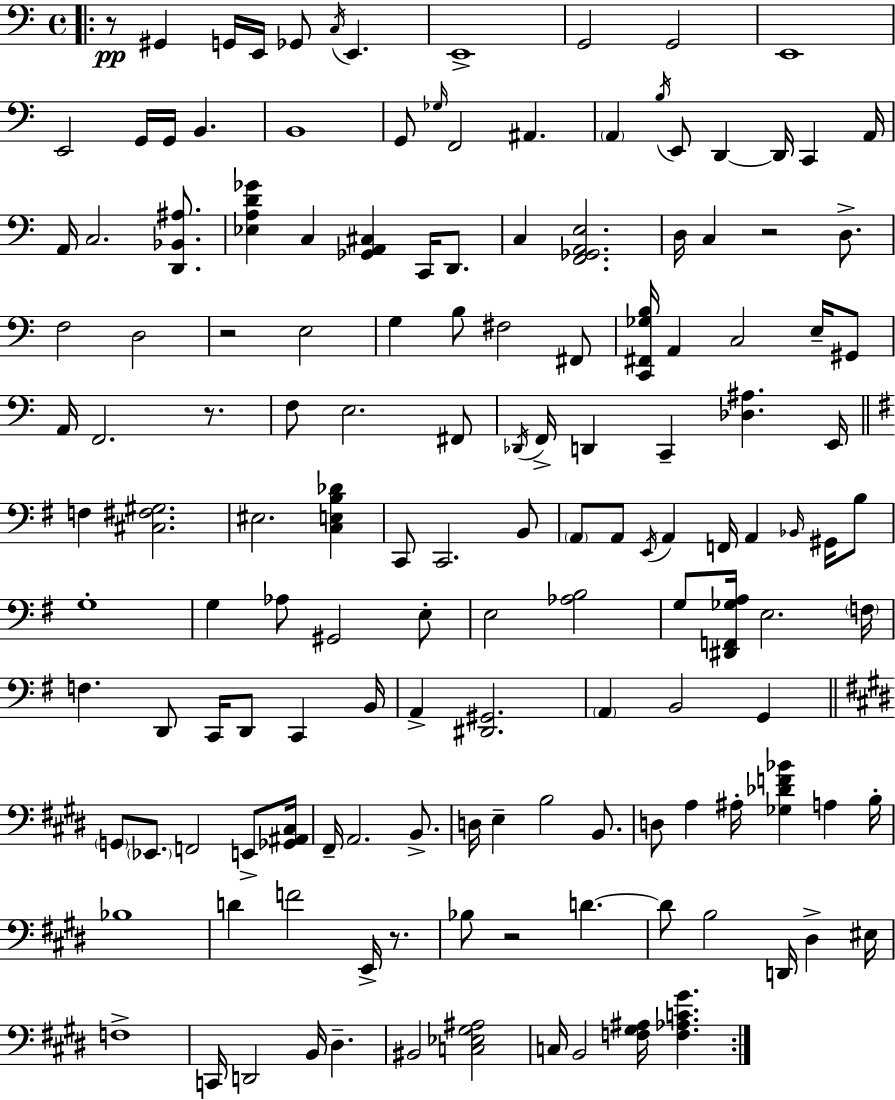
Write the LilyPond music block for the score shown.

{
  \clef bass
  \time 4/4
  \defaultTimeSignature
  \key a \minor
  \repeat volta 2 { \bar ".|:" r8\pp gis,4 g,16 e,16 ges,8 \acciaccatura { c16 } e,4. | e,1-> | g,2 g,2 | e,1 | \break e,2 g,16 g,16 b,4. | b,1 | g,8 \grace { ges16 } f,2 ais,4. | \parenthesize a,4 \acciaccatura { b16 } e,8 d,4~ d,16 c,4 a,16 | \break a,16 c2. <d, bes, ais>8. | <ees a d' ges'>4 c4 <ges, a, cis>4 c,16 d,8. | c4 <f, ges, a, e>2. | d16 c4 r2 d8.-> | \break f2 d2 | r2 e2 | g4 b8 fis2 fis,8 | <c, fis, ges b>16 a,4 c2 e16-- gis,8 | \break a,16 f,2. r8. | f8 e2. fis,8 | \acciaccatura { des,16 } f,16-> d,4 c,4-- <des ais>4. e,16 | \bar "||" \break \key e \minor f4 <cis fis gis>2. | eis2. <c e b des'>4 | c,8 c,2. b,8 | \parenthesize a,8 a,8 \acciaccatura { e,16 } a,4 f,16 a,4 \grace { bes,16 } gis,16 b8 | \break g1-. | g4 aes8 gis,2 e8-. | e2 <aes b>2 | g8 <dis, f, ges a>16 e2. \parenthesize f16 | \break f4. d,8 c,16 d,8 c,4 b,16 | a,4-> <dis, gis,>2. | \parenthesize a,4 b,2 g,4 | \bar "||" \break \key e \major \parenthesize g,8 \parenthesize ees,8. f,2 e,8-> <ges, ais, cis>16 | fis,16-- a,2. b,8.-> | d16 e4-- b2 b,8. | d8 a4 ais16-. <ges des' f' bes'>4 a4 b16-. | \break bes1 | d'4 f'2 e,16-> r8. | bes8 r2 d'4.~ | d'8 b2 d,16 dis4-> eis16 | \break f1-> | c,16 d,2 b,16 dis4.-- | bis,2 <c ees gis ais>2 | c16 b,2 <f gis ais>16 <f aes c' gis'>4. | \break }
}